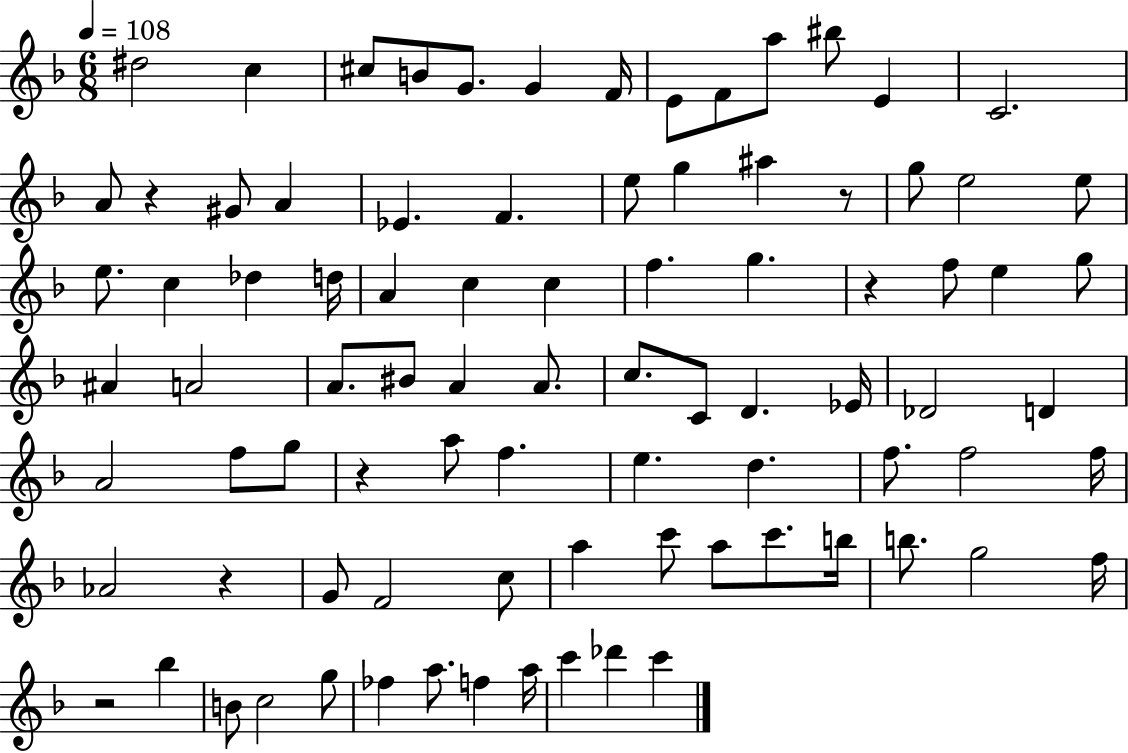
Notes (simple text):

D#5/h C5/q C#5/e B4/e G4/e. G4/q F4/s E4/e F4/e A5/e B#5/e E4/q C4/h. A4/e R/q G#4/e A4/q Eb4/q. F4/q. E5/e G5/q A#5/q R/e G5/e E5/h E5/e E5/e. C5/q Db5/q D5/s A4/q C5/q C5/q F5/q. G5/q. R/q F5/e E5/q G5/e A#4/q A4/h A4/e. B#4/e A4/q A4/e. C5/e. C4/e D4/q. Eb4/s Db4/h D4/q A4/h F5/e G5/e R/q A5/e F5/q. E5/q. D5/q. F5/e. F5/h F5/s Ab4/h R/q G4/e F4/h C5/e A5/q C6/e A5/e C6/e. B5/s B5/e. G5/h F5/s R/h Bb5/q B4/e C5/h G5/e Fb5/q A5/e. F5/q A5/s C6/q Db6/q C6/q